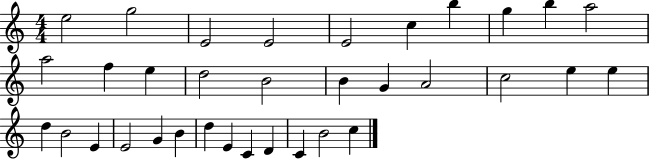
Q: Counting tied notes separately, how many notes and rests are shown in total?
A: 34